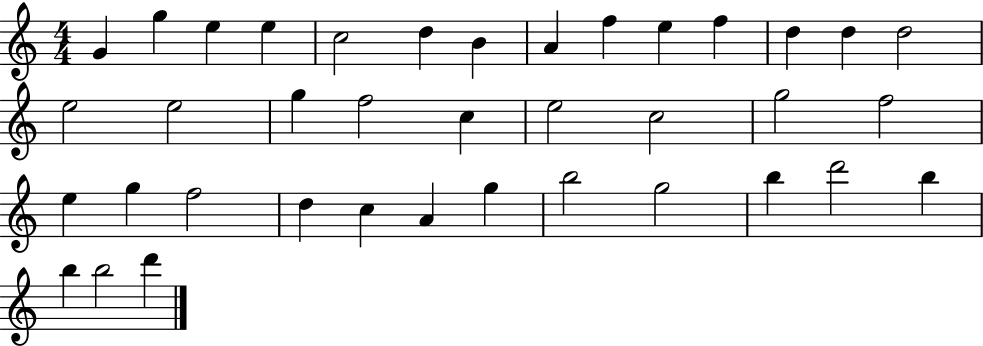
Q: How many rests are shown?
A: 0